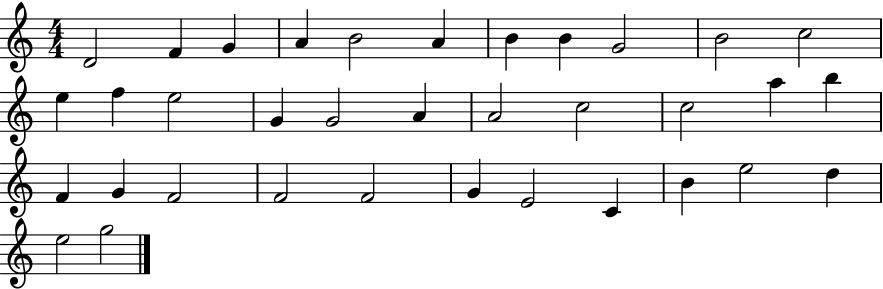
D4/h F4/q G4/q A4/q B4/h A4/q B4/q B4/q G4/h B4/h C5/h E5/q F5/q E5/h G4/q G4/h A4/q A4/h C5/h C5/h A5/q B5/q F4/q G4/q F4/h F4/h F4/h G4/q E4/h C4/q B4/q E5/h D5/q E5/h G5/h